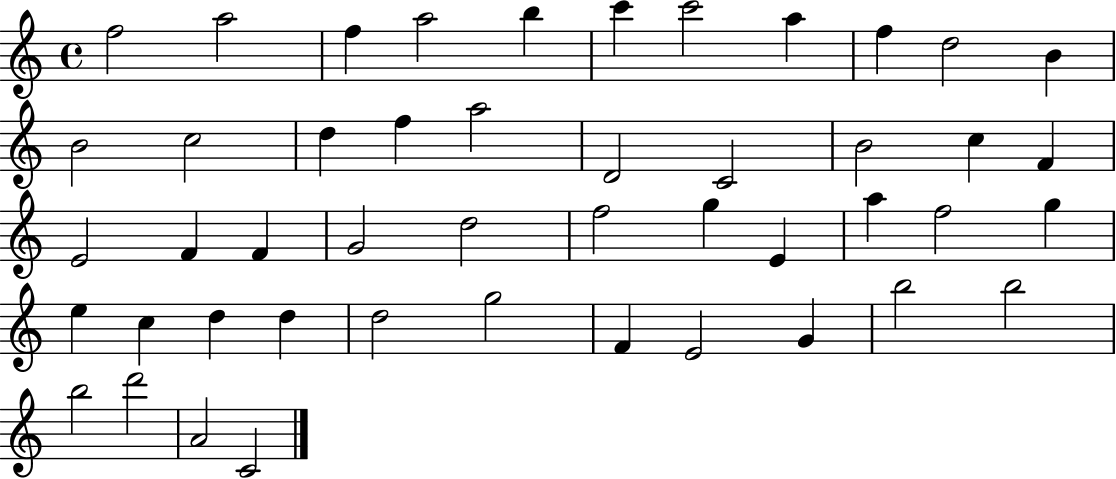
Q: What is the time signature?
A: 4/4